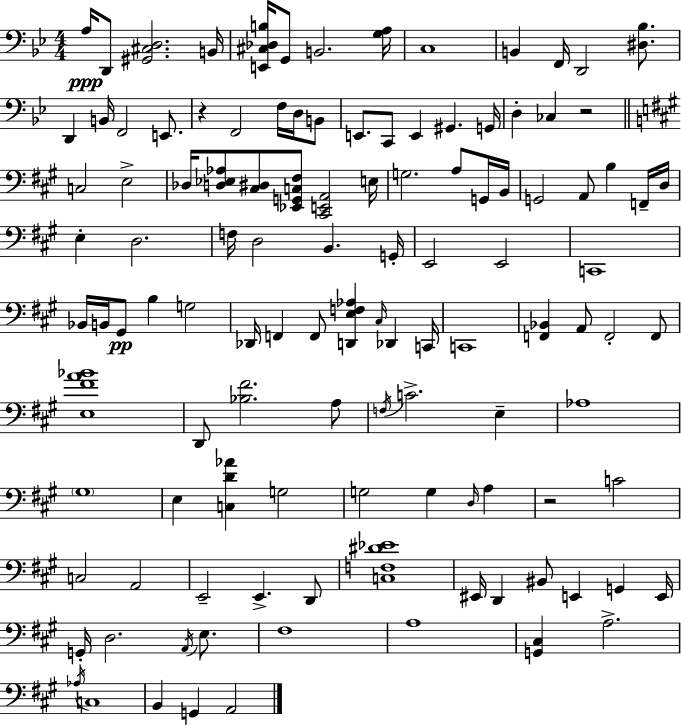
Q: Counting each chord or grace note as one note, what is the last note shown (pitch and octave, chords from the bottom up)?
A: A2